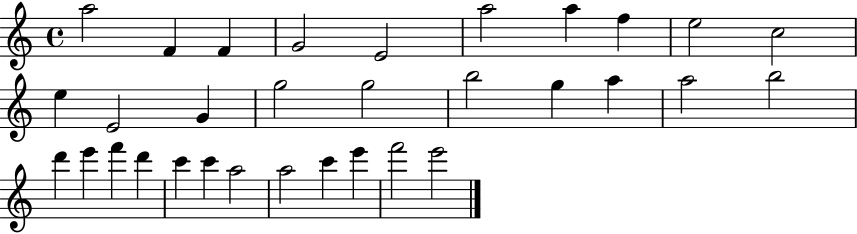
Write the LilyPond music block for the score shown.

{
  \clef treble
  \time 4/4
  \defaultTimeSignature
  \key c \major
  a''2 f'4 f'4 | g'2 e'2 | a''2 a''4 f''4 | e''2 c''2 | \break e''4 e'2 g'4 | g''2 g''2 | b''2 g''4 a''4 | a''2 b''2 | \break d'''4 e'''4 f'''4 d'''4 | c'''4 c'''4 a''2 | a''2 c'''4 e'''4 | f'''2 e'''2 | \break \bar "|."
}